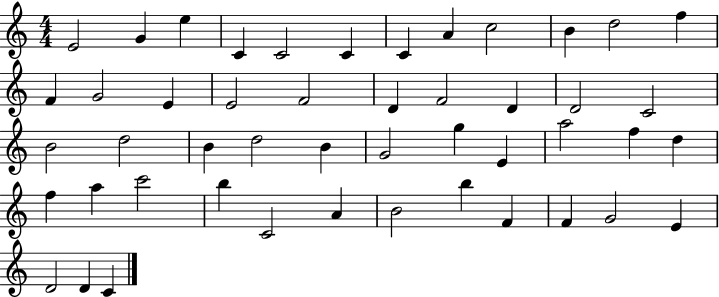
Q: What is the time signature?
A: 4/4